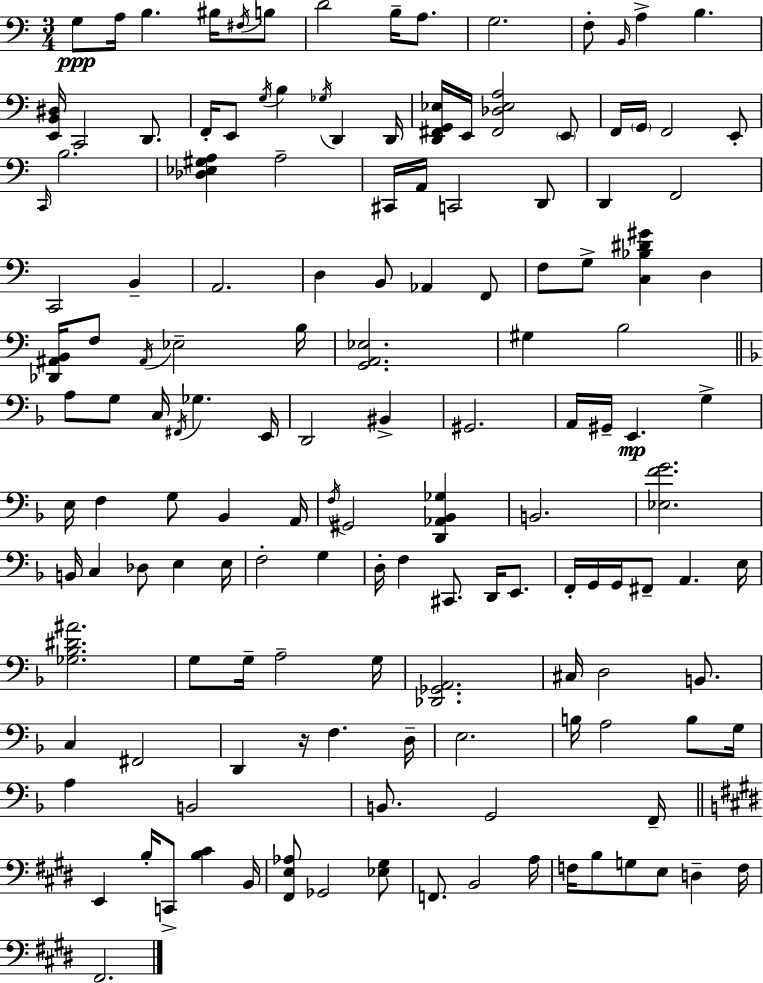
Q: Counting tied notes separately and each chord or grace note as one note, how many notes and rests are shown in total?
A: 145